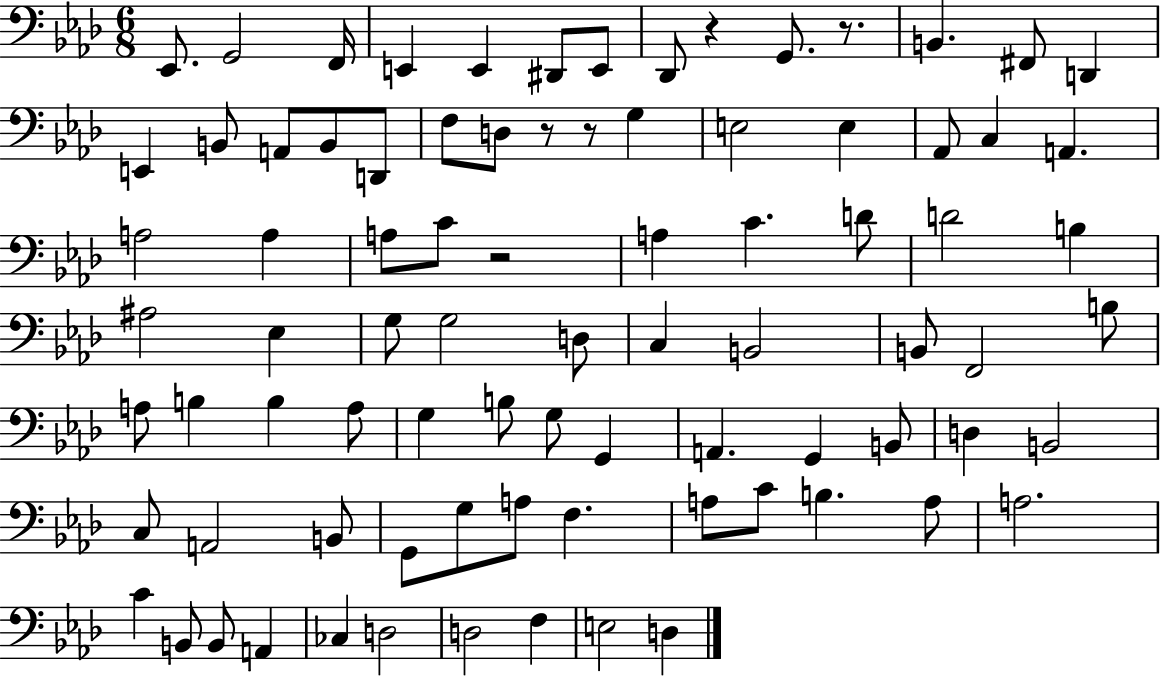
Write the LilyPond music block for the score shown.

{
  \clef bass
  \numericTimeSignature
  \time 6/8
  \key aes \major
  ees,8. g,2 f,16 | e,4 e,4 dis,8 e,8 | des,8 r4 g,8. r8. | b,4. fis,8 d,4 | \break e,4 b,8 a,8 b,8 d,8 | f8 d8 r8 r8 g4 | e2 e4 | aes,8 c4 a,4. | \break a2 a4 | a8 c'8 r2 | a4 c'4. d'8 | d'2 b4 | \break ais2 ees4 | g8 g2 d8 | c4 b,2 | b,8 f,2 b8 | \break a8 b4 b4 a8 | g4 b8 g8 g,4 | a,4. g,4 b,8 | d4 b,2 | \break c8 a,2 b,8 | g,8 g8 a8 f4. | a8 c'8 b4. a8 | a2. | \break c'4 b,8 b,8 a,4 | ces4 d2 | d2 f4 | e2 d4 | \break \bar "|."
}